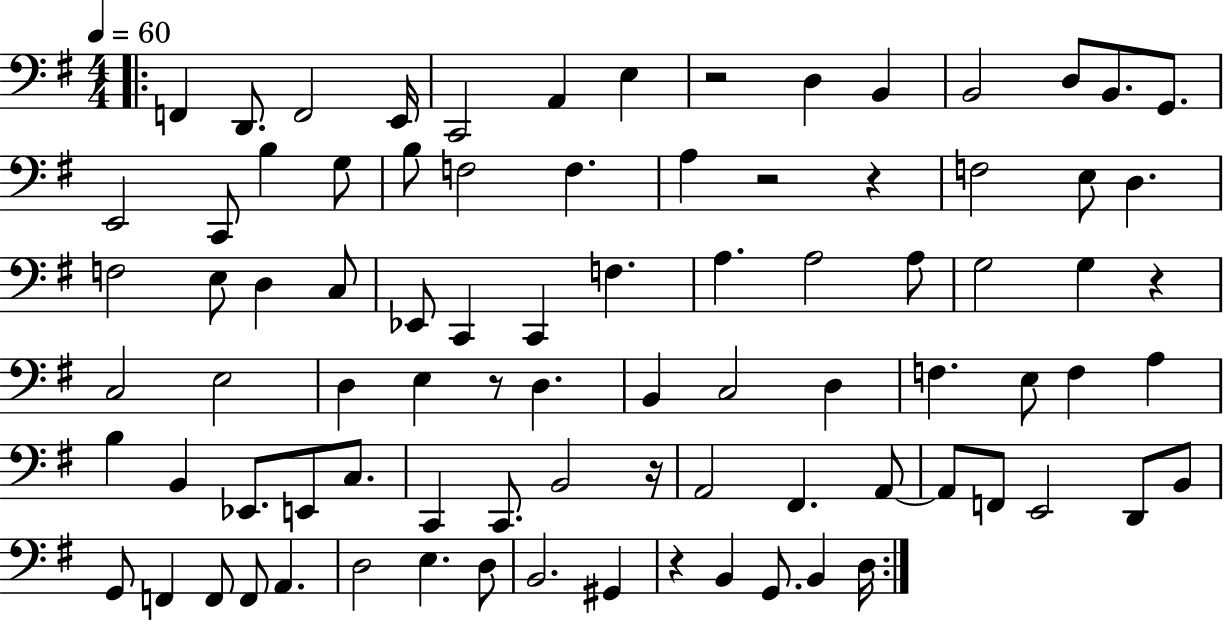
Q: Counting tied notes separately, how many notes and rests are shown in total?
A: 86